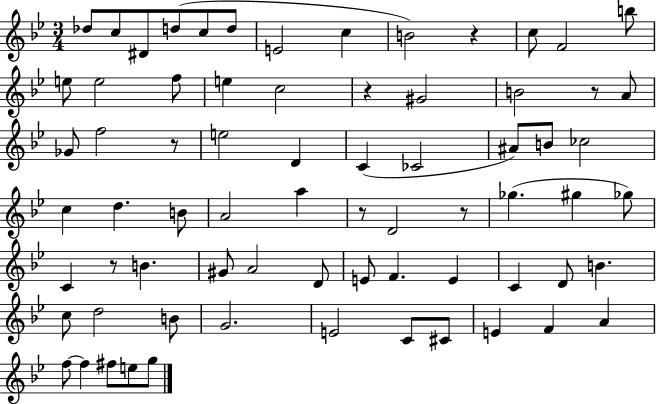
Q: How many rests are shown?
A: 7